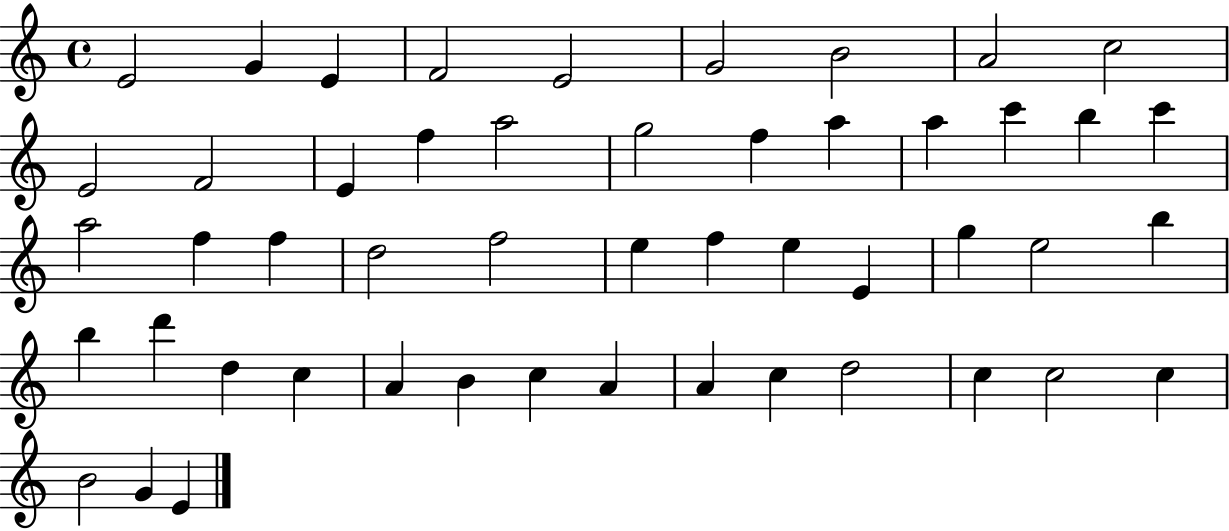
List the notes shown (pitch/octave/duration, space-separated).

E4/h G4/q E4/q F4/h E4/h G4/h B4/h A4/h C5/h E4/h F4/h E4/q F5/q A5/h G5/h F5/q A5/q A5/q C6/q B5/q C6/q A5/h F5/q F5/q D5/h F5/h E5/q F5/q E5/q E4/q G5/q E5/h B5/q B5/q D6/q D5/q C5/q A4/q B4/q C5/q A4/q A4/q C5/q D5/h C5/q C5/h C5/q B4/h G4/q E4/q